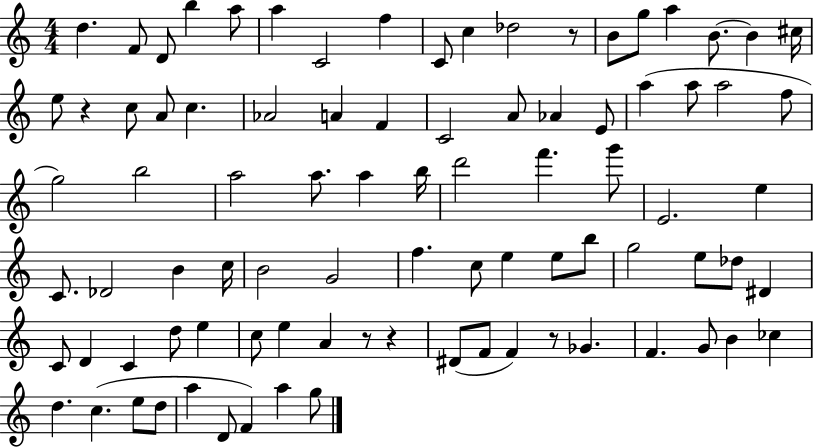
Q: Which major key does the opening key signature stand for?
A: C major